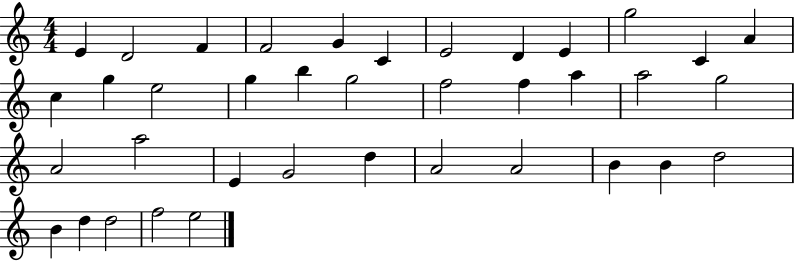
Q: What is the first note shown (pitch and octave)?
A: E4